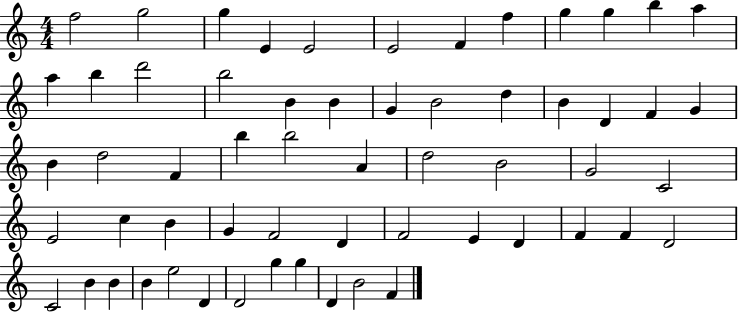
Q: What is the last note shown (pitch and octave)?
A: F4